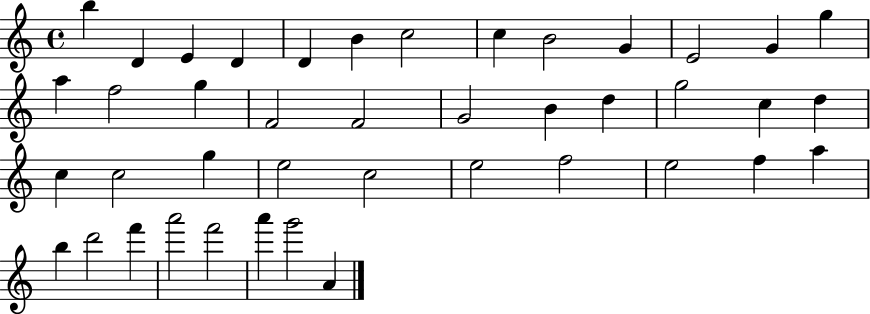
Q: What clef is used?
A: treble